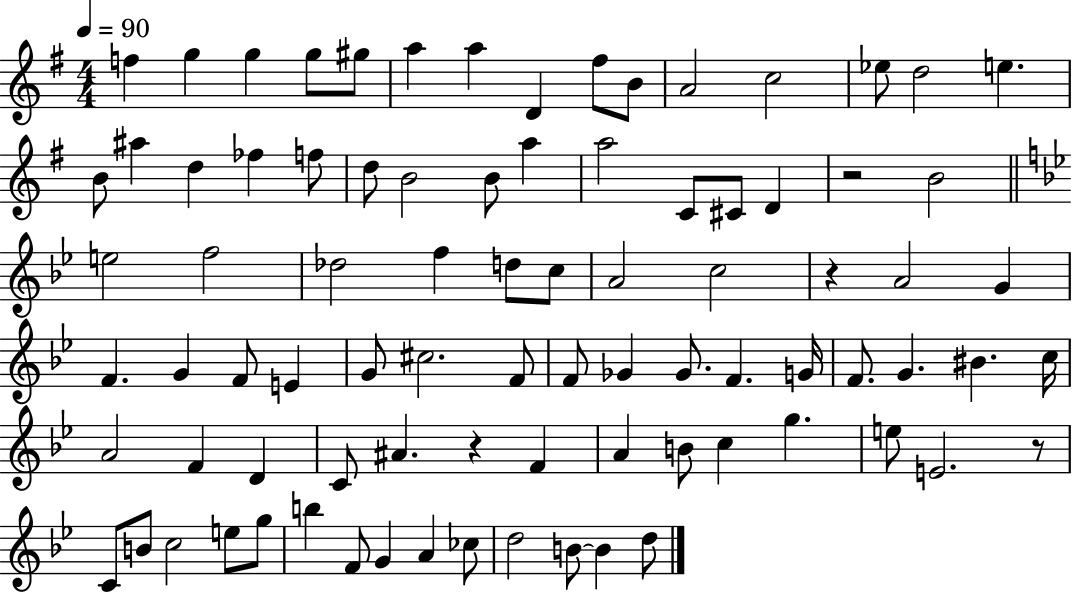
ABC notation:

X:1
T:
M:4/4
L:1/8
Q:1/4=90
K:G
=f2 g2 g2 g ^g | a2 a2 D2 f B | A4 c4 | _e d4 =e3 |
B ^a2 d2 _f2 =f | d B4 B a2 | a4 C ^C D2 | z4 B4 ||
K:Bb
=e4 f4 | _d4 f2 =d c | A4 c4 | z2 A4 G2 |
F3 G2 F =E2 | G ^c6 F | F _G2 _G3/2 F3 =G/2 | F3/2 G3 ^B3 c/2 |
A4 F2 D2 | C ^A3 z2 F2 | A2 =B c2 g3 | =e =E6 z |
C =B c4 =e g | =b2 F G2 A2 _c | d4 =B- =B2 d |]